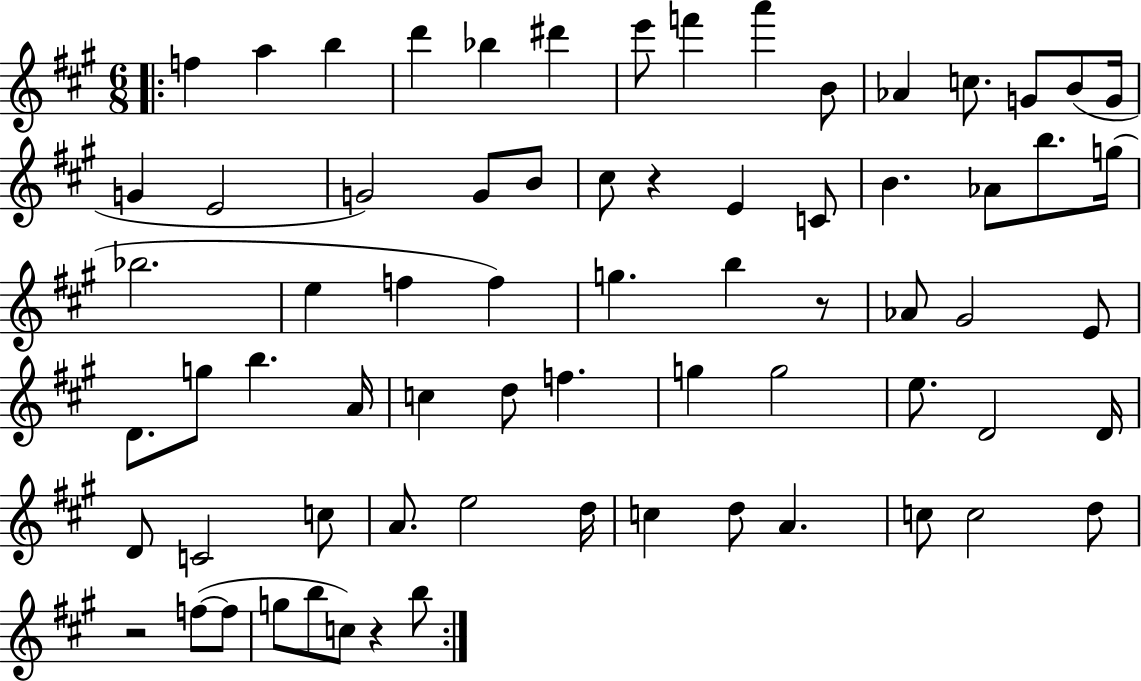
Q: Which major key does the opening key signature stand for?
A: A major